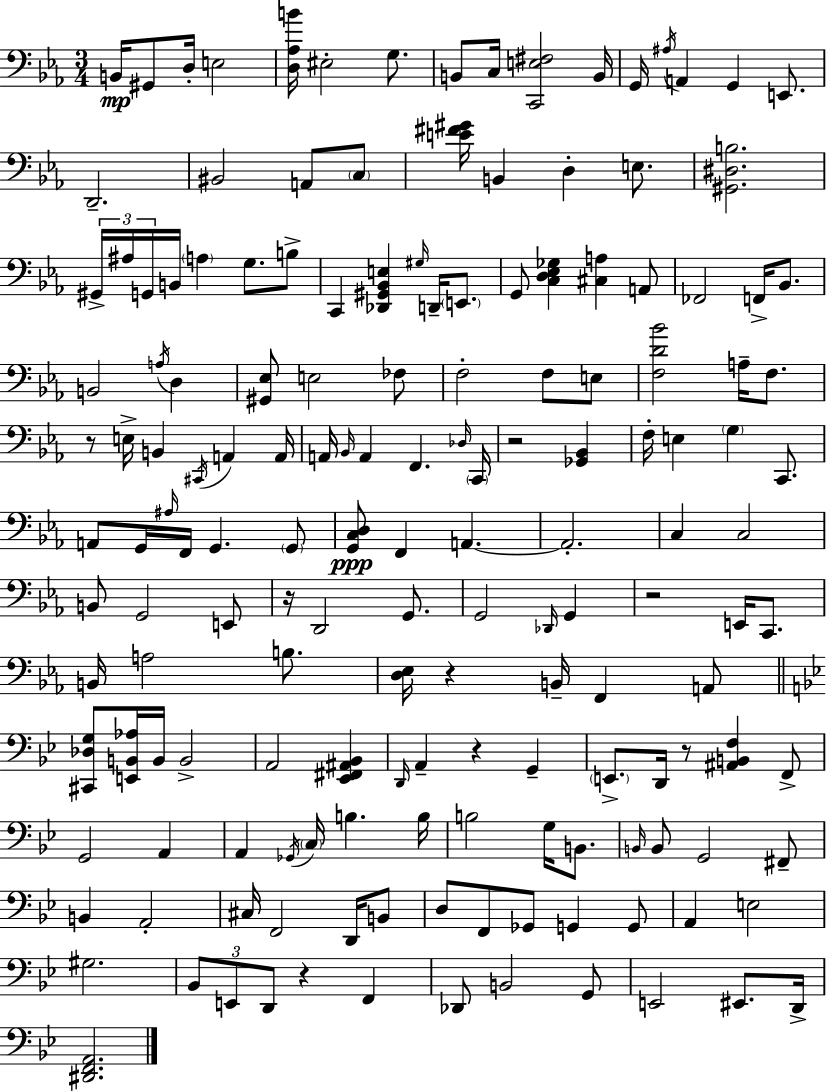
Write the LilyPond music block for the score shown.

{
  \clef bass
  \numericTimeSignature
  \time 3/4
  \key c \minor
  b,16\mp gis,8 d16-. e2 | <d aes b'>16 eis2-. g8. | b,8 c16 <c, e fis>2 b,16 | g,16 \acciaccatura { ais16 } a,4 g,4 e,8. | \break d,2.-- | bis,2 a,8 \parenthesize c8 | <e' fis' gis'>16 b,4 d4-. e8. | <gis, dis b>2. | \break \tuplet 3/2 { gis,16-> ais16 g,16 } b,16 \parenthesize a4 g8. b8-> | c,4 <des, gis, bes, e>4 \grace { gis16 } d,16-- \parenthesize e,8. | g,8 <c d ees ges>4 <cis a>4 a,8 | fes,2 f,16-> bes,8. | \break b,2 \acciaccatura { a16 } d4 | <gis, ees>8 e2 fes8 | f2-. f8 e8 | <f d' bes'>2 a16-- f8. | \break r8 e16-> b,4 \acciaccatura { cis,16 } a,4 a,16 | a,16 \grace { bes,16 } a,4 f,4. \grace { des16 } \parenthesize c,16 | r2 <ges, bes,>4 | f16-. e4 \parenthesize g4 c,8. | \break a,8 g,16 \grace { ais16 } f,16 g,4. \parenthesize g,8 | <g, c d>8\ppp f,4 a,4.~ | a,2.-. | c4 c2 | \break b,8 g,2 e,8 | r16 d,2 g,8. | g,2 \grace { des,16 } g,4 | r2 e,16 c,8. | \break b,16 a2 b8. | <d ees>16 r4 b,16-- f,4 a,8 | \bar "||" \break \key bes \major <cis, des g>8 <e, b, aes>16 b,16 b,2-> | a,2 <ees, fis, ais, bes,>4 | \grace { d,16 } a,4-- r4 g,4-- | \parenthesize e,8.-> d,16 r8 <ais, b, f>4 f,8-> | \break g,2 a,4 | a,4 \acciaccatura { ges,16 } \parenthesize c16 b4. b16 | b2 g16 b,8. | \grace { b,16 } b,8 g,2 fis,8-- | \break b,4 a,2-. | cis16 f,2 d,16 b,8 | d8 f,8 ges,8 g,4 g,8 | a,4 e2 | \break gis2. | \tuplet 3/2 { bes,8 e,8 d,8 } r4 f,4 | des,8 b,2 g,8 | e,2 eis,8. d,16-> | \break <dis, f, a,>2. | \bar "|."
}